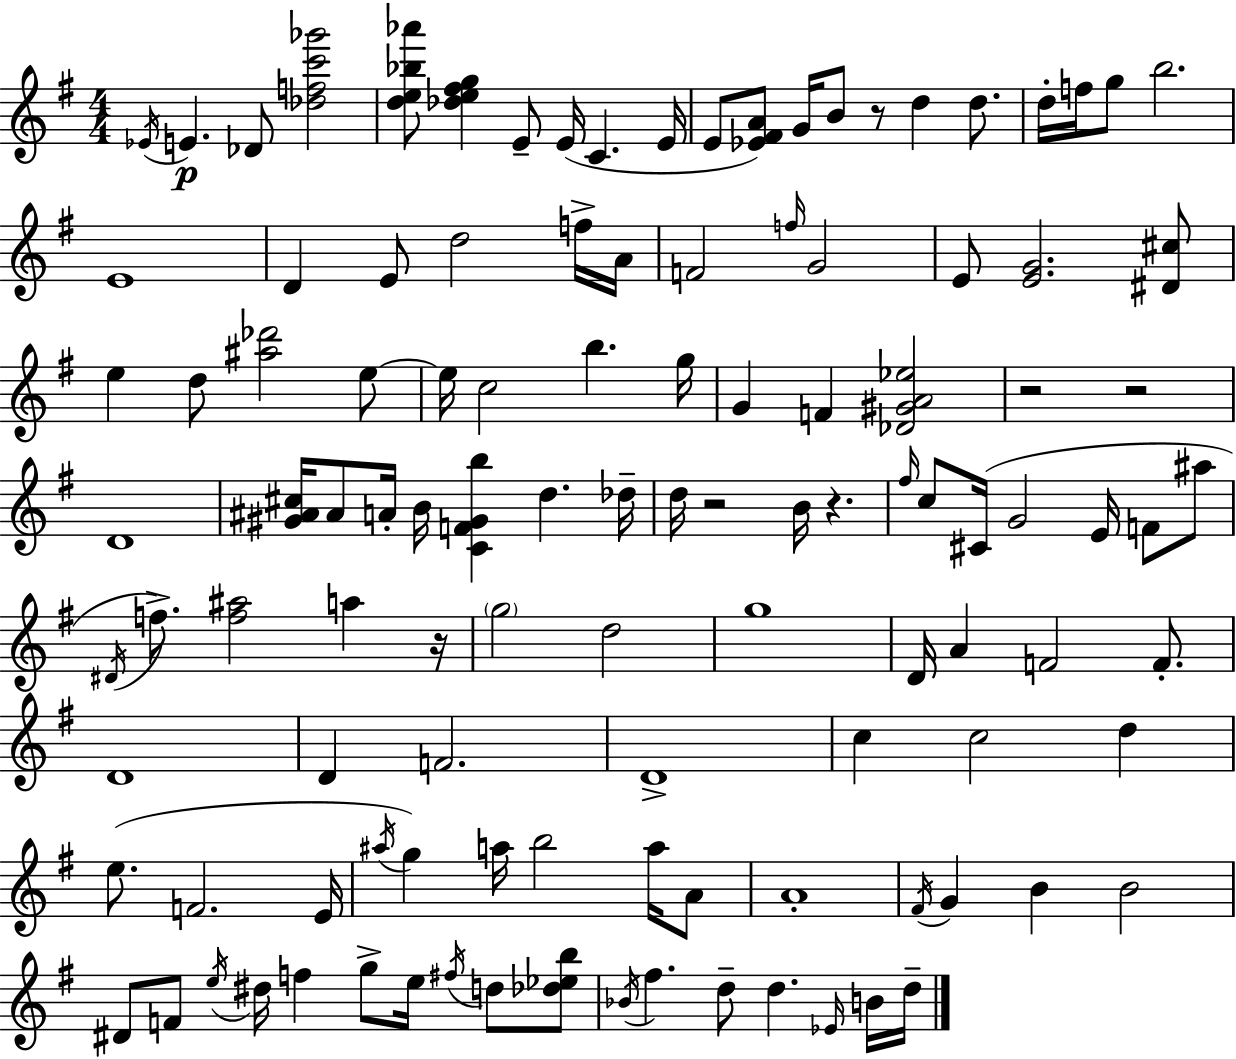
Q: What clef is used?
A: treble